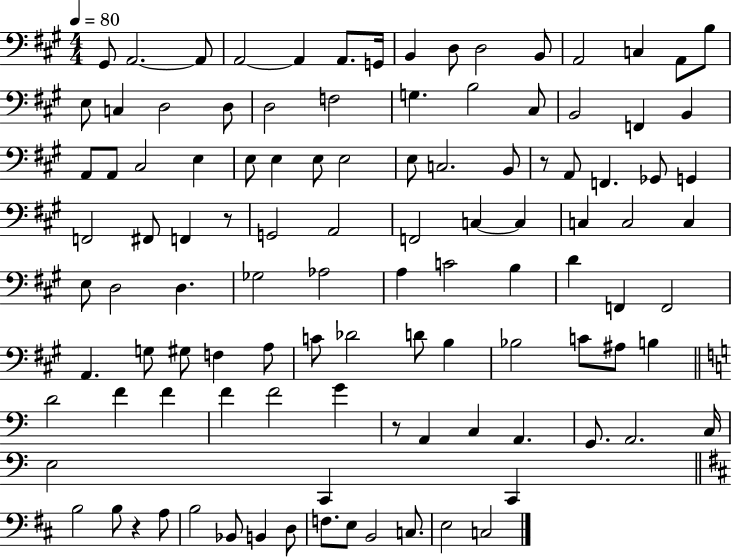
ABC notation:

X:1
T:
M:4/4
L:1/8
Q:1/4=80
K:A clef=bass
G,, A,,6- A,, | A,,4- A,,2 A,,3/2 =G,,/2 | B,,2 D, D,4 B,, | A,,4 =C,2 A,, B, |
E, =C,2 D,4 D, | D,4 =F,4 | =G,3 B,4 C, | B,,4 =F,,2 B,,2 |
A,, A,, C,4 E,2 | E, E,2 E, E,4 | E, =C,6 B,, | z A,, =F,,3 _G,, =G,,2 |
=F,,4 ^F,, =F,,2 z | =G,,4 A,,4 | =F,,4 =C,2- =C,2 | =C,2 =C,4 =C,2 |
E, D,4 D,3 | _G,4 _A,4 | A,2 =C4 B,2 | D2 =F,,2 =F,,4 |
A,,3 =G, ^G, =F,2 A, | =C _D4 =D B,2 | _B,4 =C ^A, =B,2 ||
K:C clef=bass
D4 F2 F2 | F2 F4 G2 | z A,,2 C,2 A,,3 | G,,3/2 A,,6 C,/2 |
E,4 C,,2 C,,2 ||
K:Bm clef=bass
B,4 B, z2 A, | B,4 _B,, =B,,2 D, | =F,3/2 E, B,,4 =C,3/2 | E,4 =C,4 |]